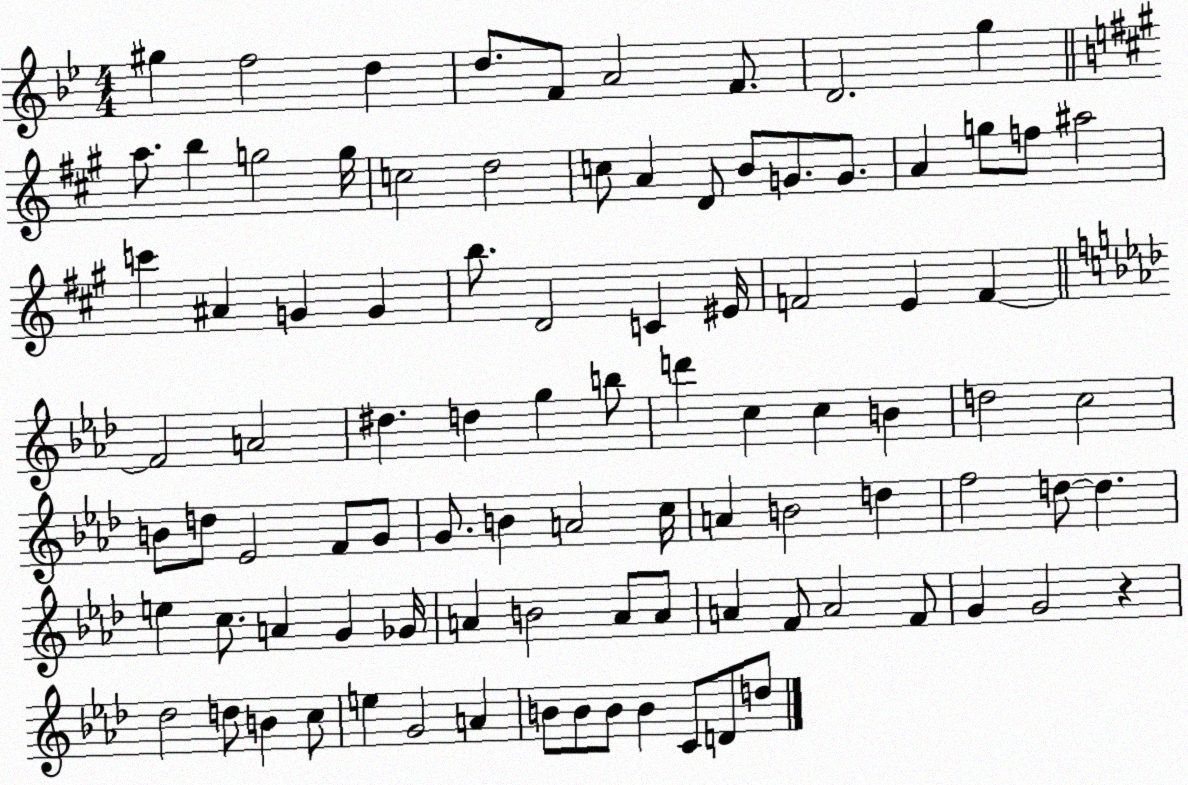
X:1
T:
M:4/4
L:1/8
K:Bb
^g2 f4 d2 | d3/2 F A4 F3/2 | D6 g2 ||
K:A
a3/2 b2 =g4 =g/2 | =c4 d4 | =c A2 D B =G3/2 =G3/2 | A2 =g =f ^a4 |
=c'2 ^A2 =G2 =G2 | b3/2 D4 =C2 ^E/2 | =F4 E2 =F2- ||
K:Ab
F4 =A4 | ^d3 =d2 g2 =b | =d'2 c2 c2 =B2 | =d4 c4 |
=B =d E4 F G | G3/2 =B2 =A4 c/2 | =A2 =B4 =d2 | f4 =d- =d3 |
=e2 c3/2 =A2 G2 _G/2 | =A2 =B4 =A =A | =A2 F =A4 F | G2 G4 z2 |
d4 =d =B2 c | =e2 G4 =A2 | =B =B =B =B2 C =D =d |]